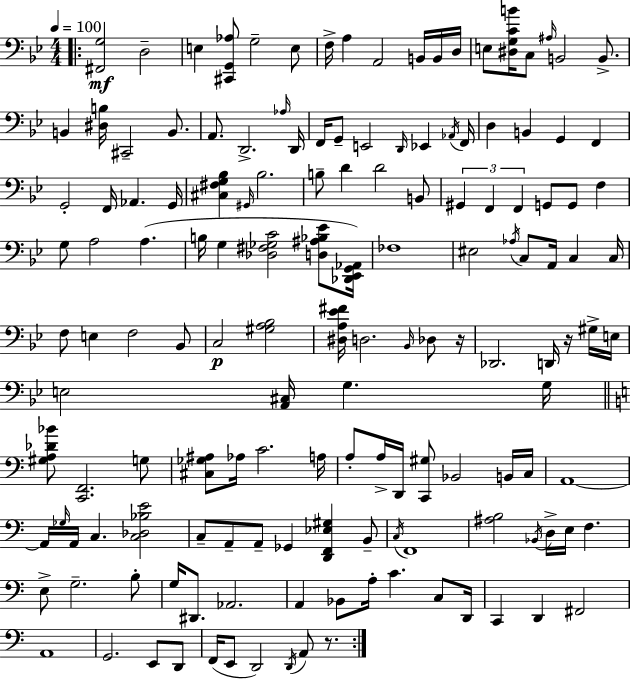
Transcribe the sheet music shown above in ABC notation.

X:1
T:
M:4/4
L:1/8
Q:1/4=100
K:Bb clef=bass
|: !mf![^F,,G,]4 !tenuto!D,4 | =E,2 [^C,,G,,_A,] !tenuto!G,4 =E, | !accent!F,/2 A,2 A,,4 =B,,/2 =B,,/2 D,/2 | =E, [^D,G,C=B]/2 C, {^A,/2} =B,,4 !accent!=B,,3/2 |
=B,,2 [^D,=B,]/2 !tenuto!^C,,4 =B,,3/2 | A,,3/2 !accent!D,,6 {_A,/2} D,,/2 | F,,/2 !tenuto!G,, =E,,4 {D,,/2} _E,,2 {/_A,,/2} F,,/2 | D,2 =B,,2 G,,2 F,,2 |
.G,,4 F,,/2 _A,,3 G,,/2 | [^C,^F,G,B,]2 {^G,,/2} B,6 | !tenuto!=B, D2 D4 =B,, | (3^G,,2 F,,2 F,,2 =G,, =G,, F,2 |
G, A,4 (A,3 | =B,/2 G,2 [_D,^F,_G,C]4 [=D,^A,_B,E] [_D,,E,,=G,,_A,,]/2) | _F,8 | ^E,4 {/_A,/2} C, =A,,/2 C,2 C,/2 |
F, =E,2 F,4 B,, | !p!C,4 [^G,A,B,]4 | [^D,A,E^F]/2 =D,6 {B,,/2} _D, z/2 | _D,,6 =D,,/2 z/2 !accent!^G,/2 =E,/2 |
=E,4 [A,,^C,]/2 G,3 G,/2 ||
K:Am clef=bass
[^G,A,_D_B] [C,,F,,]6 =G, | [^C,_G,^A,] _A,/2 =C6 =A,/2 | .A, !accent!A,/2 D,,/2 [C,,^G,] _B,,4 =B,,/2 C,/2 | A,,8- |
A,,/2 {_G,/2} A,,/2 C,3 [C,_D,_B,E]4 | !tenuto!C, !tenuto!A,, !tenuto!A,, _G,,2 [D,,F,,_E,^G,]2 !tenuto!B,, | {/C,/2} F,,8 | [^A,B,]4 {/_B,,/2} !accent!D,/2 E,/2 F,3 |
!accent!E, !tenuto!G,6 .B, | G,/2 ^D,,3/2 _A,,6 | A,,2 _B,, .A,/2 C3 C, D,,/2 | C,,2 D,,2 ^F,,4 |
A,,8 | G,,6 E,, D,, | (F,,/2 E,, D,,4) {/D,,/2} A,, z3/2 :|